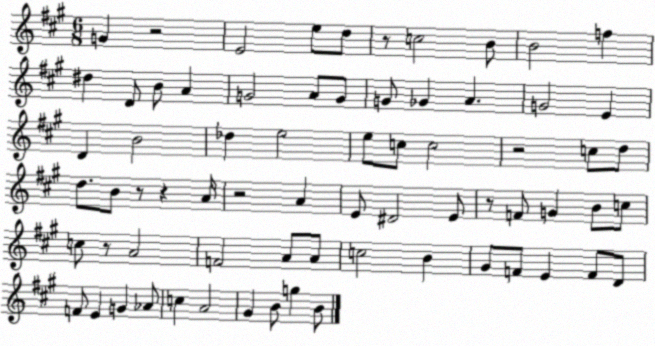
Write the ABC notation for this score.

X:1
T:
M:6/8
L:1/8
K:A
=G2 z4 | E4 e d | z =c4 B | B4 =f2 |
^d2 =D B A2 | =G4 A =G | =G _G2 A3 | =G4 E2 |
D2 B4 | _d2 e4 | e =c =c4 | z4 =c d |
d3/2 B z z2 A/2 | z4 A2 | E ^D4 E | z =F =G2 B =c |
=c z A4 | =F4 A A | =c4 B2 | G =F E2 =F D |
=F E2 =G2 _A | =c2 A4 | G2 B =g2 B |]